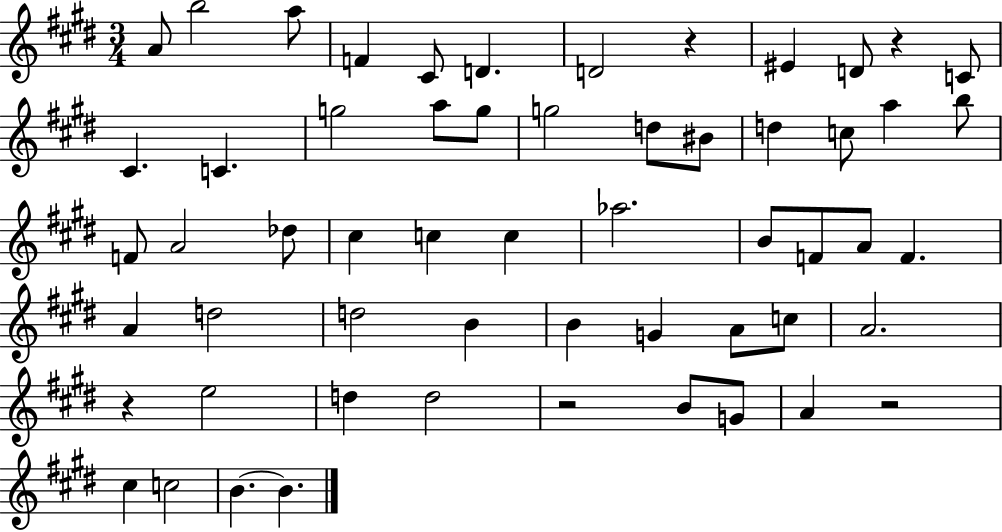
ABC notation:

X:1
T:
M:3/4
L:1/8
K:E
A b4 a | =F2 C =D3 | =D4 z2 | ^E2 =D z2 =C |
C3 =C3 | =g4 a =g | =g4 =d ^B | =d2 =c a2 b |
=F A4 _d | c2 =c2 =c2 | _a6 | B =F A =F3 |
A2 =d4 | =d4 B2 | B2 =G2 A =c | A6 |
z2 e4 | =d2 =d4 | z4 B =G | A2 z4 |
c2 =c4 | B3- B3 |]